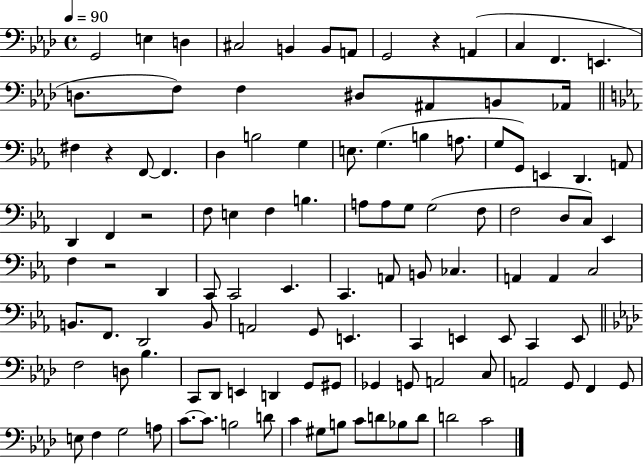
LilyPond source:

{
  \clef bass
  \time 4/4
  \defaultTimeSignature
  \key aes \major
  \tempo 4 = 90
  g,2 e4 d4 | cis2 b,4 b,8 a,8 | g,2 r4 a,4( | c4 f,4. e,4. | \break d8. f8) f4 dis8 ais,8 b,8 aes,16 | \bar "||" \break \key ees \major fis4 r4 f,8~ f,4. | d4 b2 g4 | e8. g4.( b4 a8. | g8 g,8) e,4 d,4. a,8 | \break d,4 f,4 r2 | f8 e4 f4 b4. | a8 a8 g8 g2( f8 | f2 d8 c8) ees,4 | \break f4 r2 d,4 | c,8 c,2 ees,4. | c,4. a,8 b,8 ces4. | a,4 a,4 c2 | \break b,8. f,8. d,2 b,8 | a,2 g,8 e,4. | c,4 e,4 e,8 c,4 e,8 | \bar "||" \break \key f \minor f2 d8 bes4. | c,8 des,8 e,4 d,4 g,8 gis,8 | ges,4 g,8 a,2 c8 | a,2 g,8 f,4 g,8 | \break e8 f4 g2 a8 | c'8.~ c'8. b2 d'8 | c'4 gis8 b8 c'8 d'8 bes8 d'8 | d'2 c'2 | \break \bar "|."
}